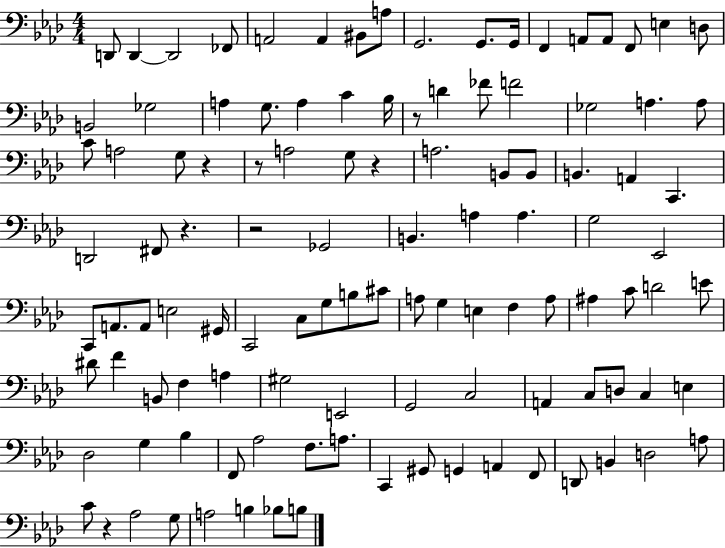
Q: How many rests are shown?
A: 7